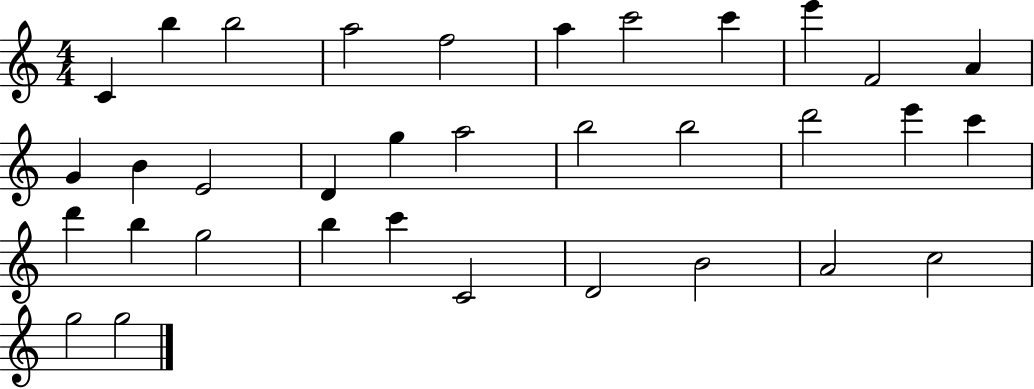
C4/q B5/q B5/h A5/h F5/h A5/q C6/h C6/q E6/q F4/h A4/q G4/q B4/q E4/h D4/q G5/q A5/h B5/h B5/h D6/h E6/q C6/q D6/q B5/q G5/h B5/q C6/q C4/h D4/h B4/h A4/h C5/h G5/h G5/h